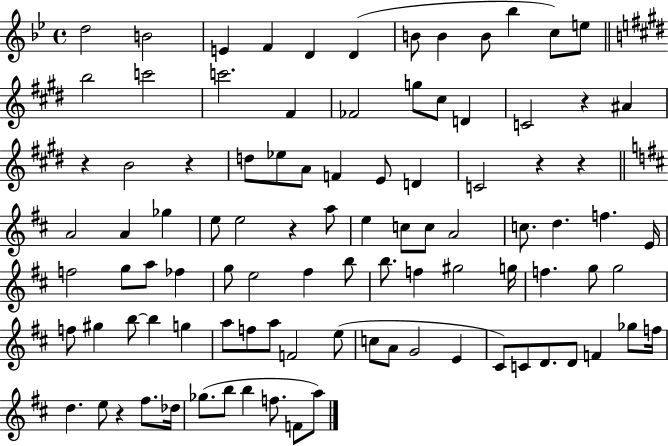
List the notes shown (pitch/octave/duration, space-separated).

D5/h B4/h E4/q F4/q D4/q D4/q B4/e B4/q B4/e Bb5/q C5/e E5/e B5/h C6/h C6/h. F#4/q Fb4/h G5/e C#5/e D4/q C4/h R/q A#4/q R/q B4/h R/q D5/e Eb5/e A4/e F4/q E4/e D4/q C4/h R/q R/q A4/h A4/q Gb5/q E5/e E5/h R/q A5/e E5/q C5/e C5/e A4/h C5/e. D5/q. F5/q. E4/s F5/h G5/e A5/e Fb5/q G5/e E5/h F#5/q B5/e B5/e. F5/q G#5/h G5/s F5/q. G5/e G5/h F5/e G#5/q B5/e B5/q G5/q A5/e F5/e A5/e F4/h E5/e C5/e A4/e G4/h E4/q C#4/e C4/e D4/e. D4/e F4/q Gb5/e F5/s D5/q. E5/e R/q F#5/e. Db5/s Gb5/e. B5/e B5/q F5/e. F4/e A5/e